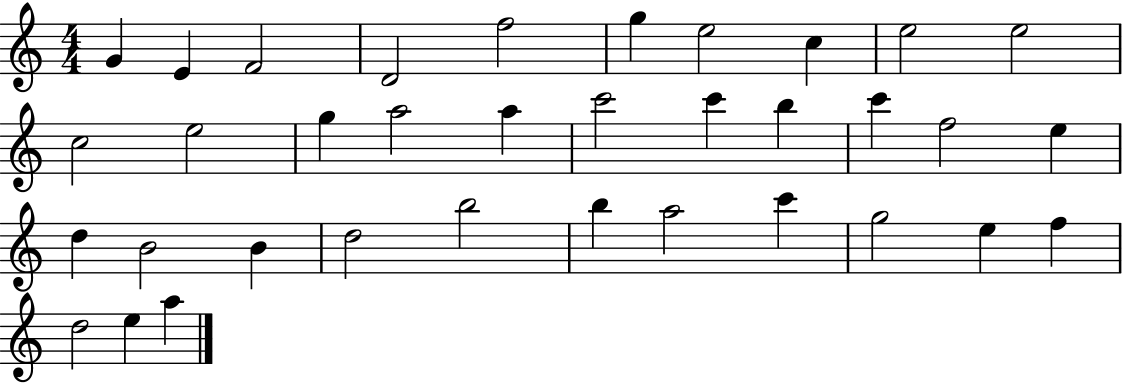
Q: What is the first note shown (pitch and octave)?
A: G4